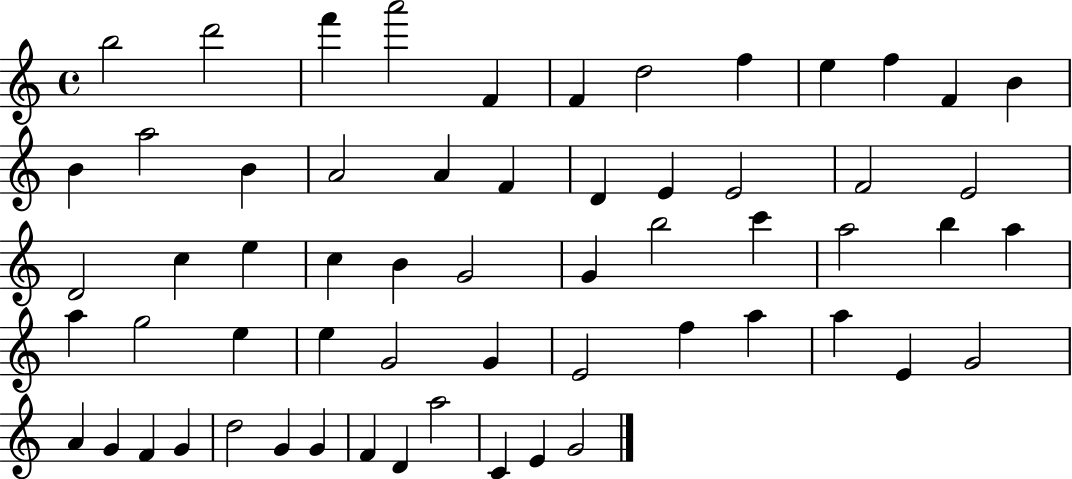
{
  \clef treble
  \time 4/4
  \defaultTimeSignature
  \key c \major
  b''2 d'''2 | f'''4 a'''2 f'4 | f'4 d''2 f''4 | e''4 f''4 f'4 b'4 | \break b'4 a''2 b'4 | a'2 a'4 f'4 | d'4 e'4 e'2 | f'2 e'2 | \break d'2 c''4 e''4 | c''4 b'4 g'2 | g'4 b''2 c'''4 | a''2 b''4 a''4 | \break a''4 g''2 e''4 | e''4 g'2 g'4 | e'2 f''4 a''4 | a''4 e'4 g'2 | \break a'4 g'4 f'4 g'4 | d''2 g'4 g'4 | f'4 d'4 a''2 | c'4 e'4 g'2 | \break \bar "|."
}